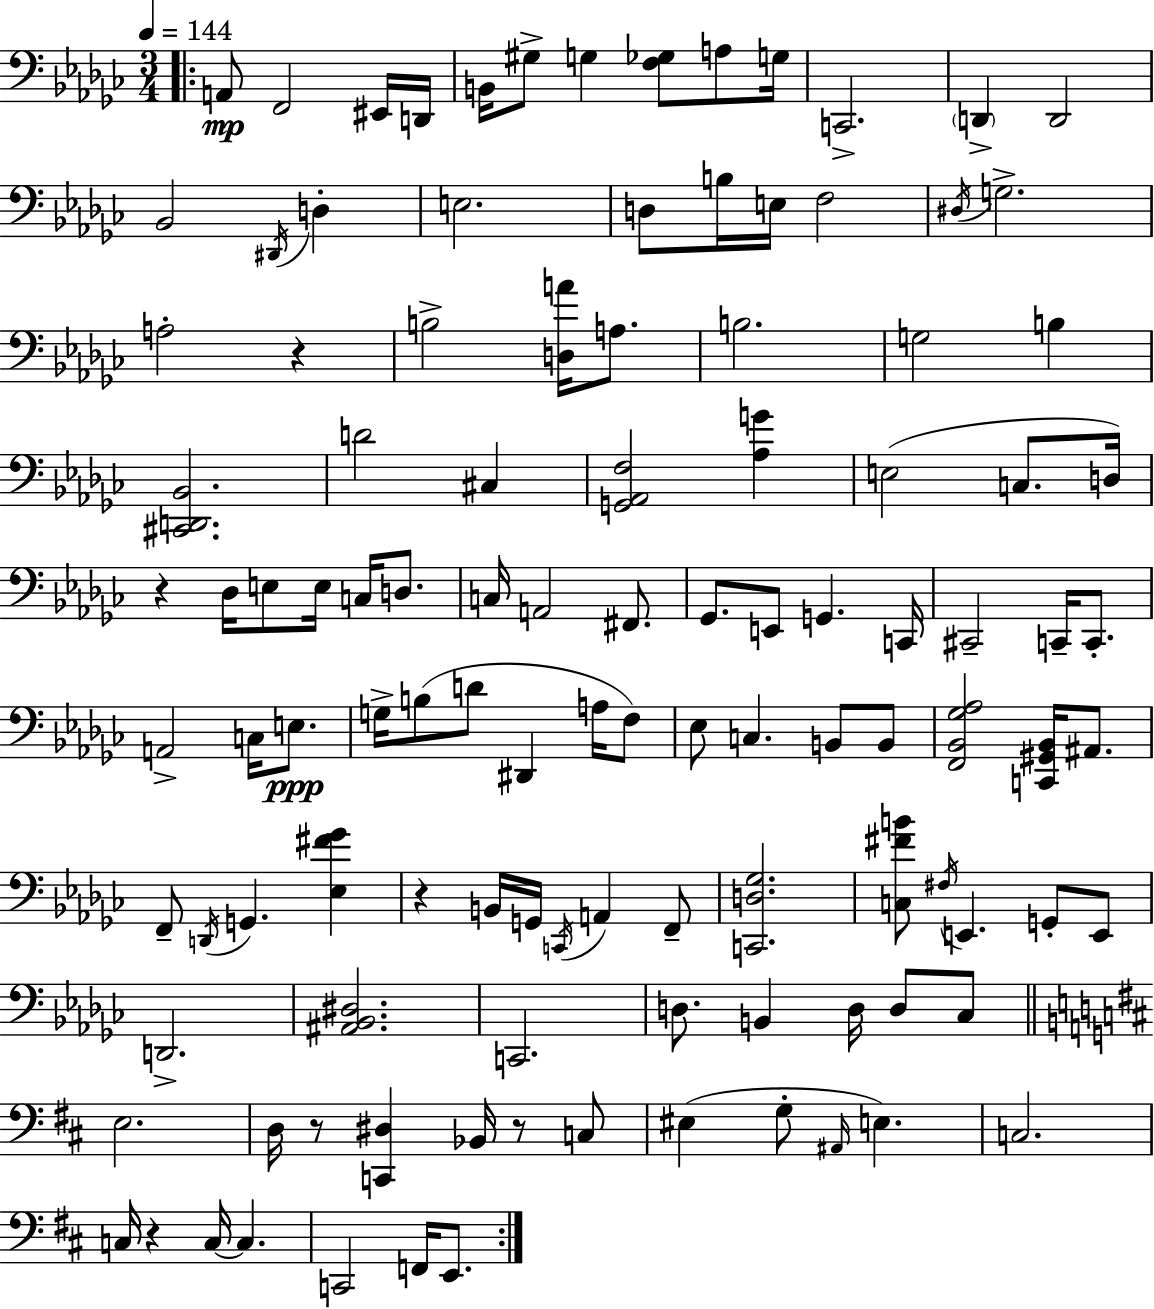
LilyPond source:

{
  \clef bass
  \numericTimeSignature
  \time 3/4
  \key ees \minor
  \tempo 4 = 144
  \repeat volta 2 { \bar ".|:" a,8\mp f,2 eis,16 d,16 | b,16 gis8-> g4 <f ges>8 a8 g16 | c,2.-> | \parenthesize d,4-> d,2 | \break bes,2 \acciaccatura { dis,16 } d4-. | e2. | d8 b16 e16 f2 | \acciaccatura { dis16 } g2.-> | \break a2-. r4 | b2-> <d a'>16 a8. | b2. | g2 b4 | \break <cis, d, bes,>2. | d'2 cis4 | <g, aes, f>2 <aes g'>4 | e2( c8. d16) | \break r4 des16 e8 e16 c16 d8. | c16 a,2 fis,8. | ges,8. e,8 g,4. c,16 | cis,2-- c,16-- c,8.-. | \break a,2-> c16 e8.\ppp | g16-> b8( d'8 dis,4 a16 f8) | ees8 c4. b,8 b,8 | <f, bes, ges aes>2 <c, gis, bes,>16 ais,8. | \break f,8-- \acciaccatura { d,16 } g,4. <ees fis' ges'>4 | r4 b,16 g,16 \acciaccatura { c,16 } a,4 f,8-- | <c, d ges>2. | <c fis' b'>8 \acciaccatura { fis16 } e,4. g,8-. e,8 | \break d,2.-> | <ais, bes, dis>2. | c,2. | d8. b,4 d16 d8 ces8 | \break \bar "||" \break \key d \major e2. | d16 r8 <c, dis>4 bes,16 r8 c8 | eis4( g8-. \grace { ais,16 } e4.) | c2. | \break c16 r4 c16~ c4. | c,2 f,16 e,8. | }
}